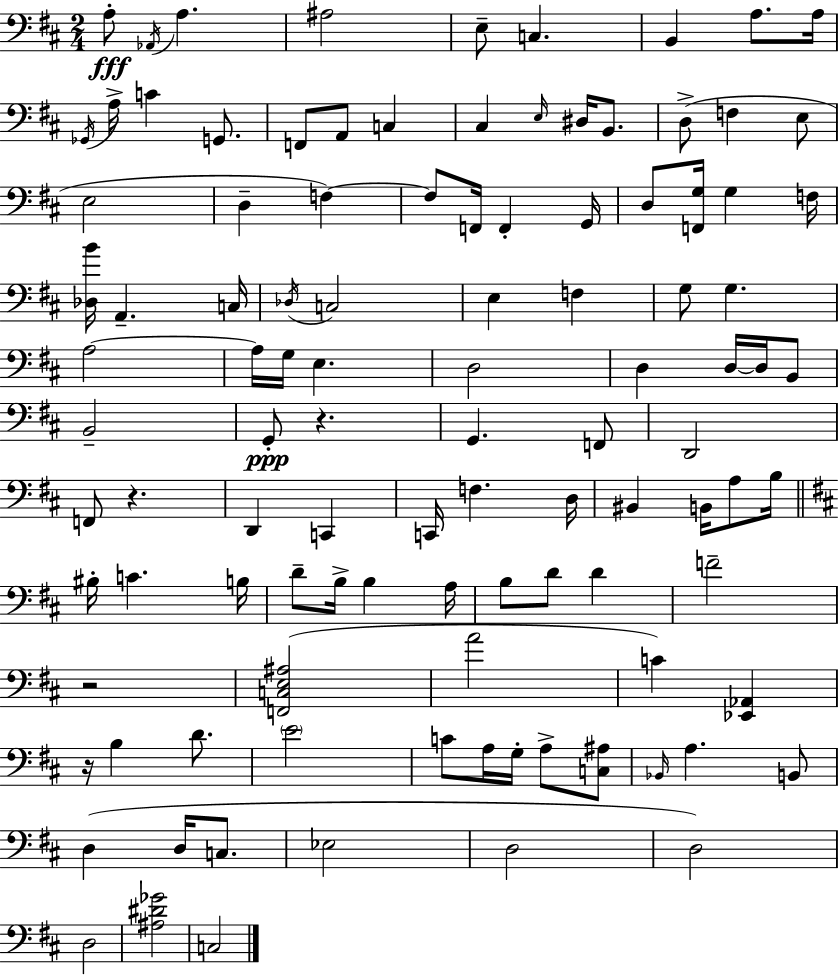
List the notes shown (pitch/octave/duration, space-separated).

A3/e {Ab2/s} A3/q. A#3/h E3/e C3/q. B2/q A3/e. A3/s {Gb2/s} A3/s C4/q G2/e. F2/e A2/e C3/q C#3/q {E3/s} D#3/s B2/e. D3/e F3/q E3/e E3/h D3/q F3/q F3/e F2/s F2/q G2/s D3/e [F2,G3]/s G3/q F3/s [Db3,B4]/s A2/q. C3/s {Db3/s} C3/h E3/q F3/q G3/e G3/q. A3/h A3/s G3/s E3/q. D3/h D3/q D3/s D3/s B2/e B2/h G2/e R/q. G2/q. F2/e D2/h F2/e R/q. D2/q C2/q C2/s F3/q. D3/s B#2/q B2/s A3/e B3/s B#3/s C4/q. B3/s D4/e B3/s B3/q A3/s B3/e D4/e D4/q F4/h R/h [F2,C3,E3,A#3]/h A4/h C4/q [Eb2,Ab2]/q R/s B3/q D4/e. E4/h C4/e A3/s G3/s A3/e [C3,A#3]/e {Bb2/s} A3/q. B2/e D3/q D3/s C3/e. Eb3/h D3/h D3/h D3/h [A#3,D#4,Gb4]/h C3/h